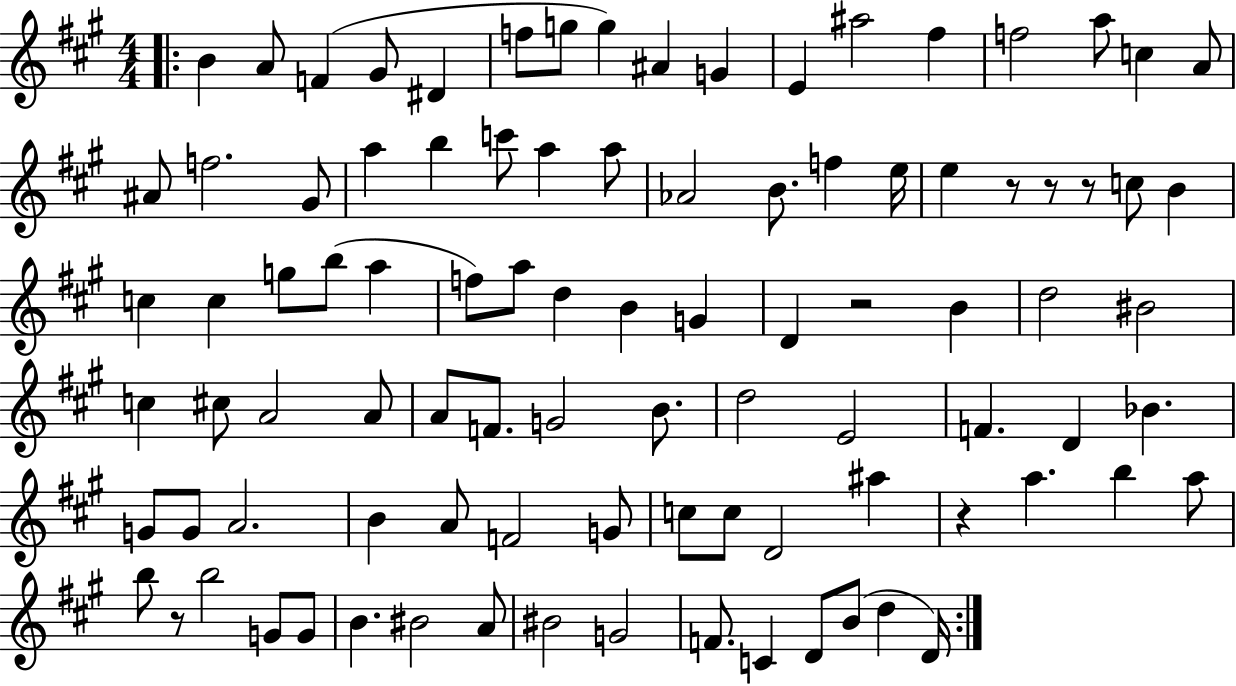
X:1
T:
M:4/4
L:1/8
K:A
|: B2 A (=F2 G ^D2 | =f =g =g2) ^A2 =G2 | E2 ^a4 f2 | =f4 a =c2 A |
^A =f6 G | a2 b2 =c' a2 a | _A4 B3/2 =f2 e/2 | e2 z z z =c B2 |
=c2 =c2 =g (b a2 | =f) a d2 B2 =G2 | D2 z4 B2 | d4 ^B4 |
=c2 ^c A4 A | A =F3/2 =G4 B3/2 | d4 E4 | =F3 D2 _B3 |
=G =G A6 | B2 A =F4 =G | =c =c D4 ^a2 | z2 a3 b2 a |
b z b4 =G =G | B3 ^B4 A | ^B4 =G4 | =F3/2 =C2 D (B d2 D/2) :|